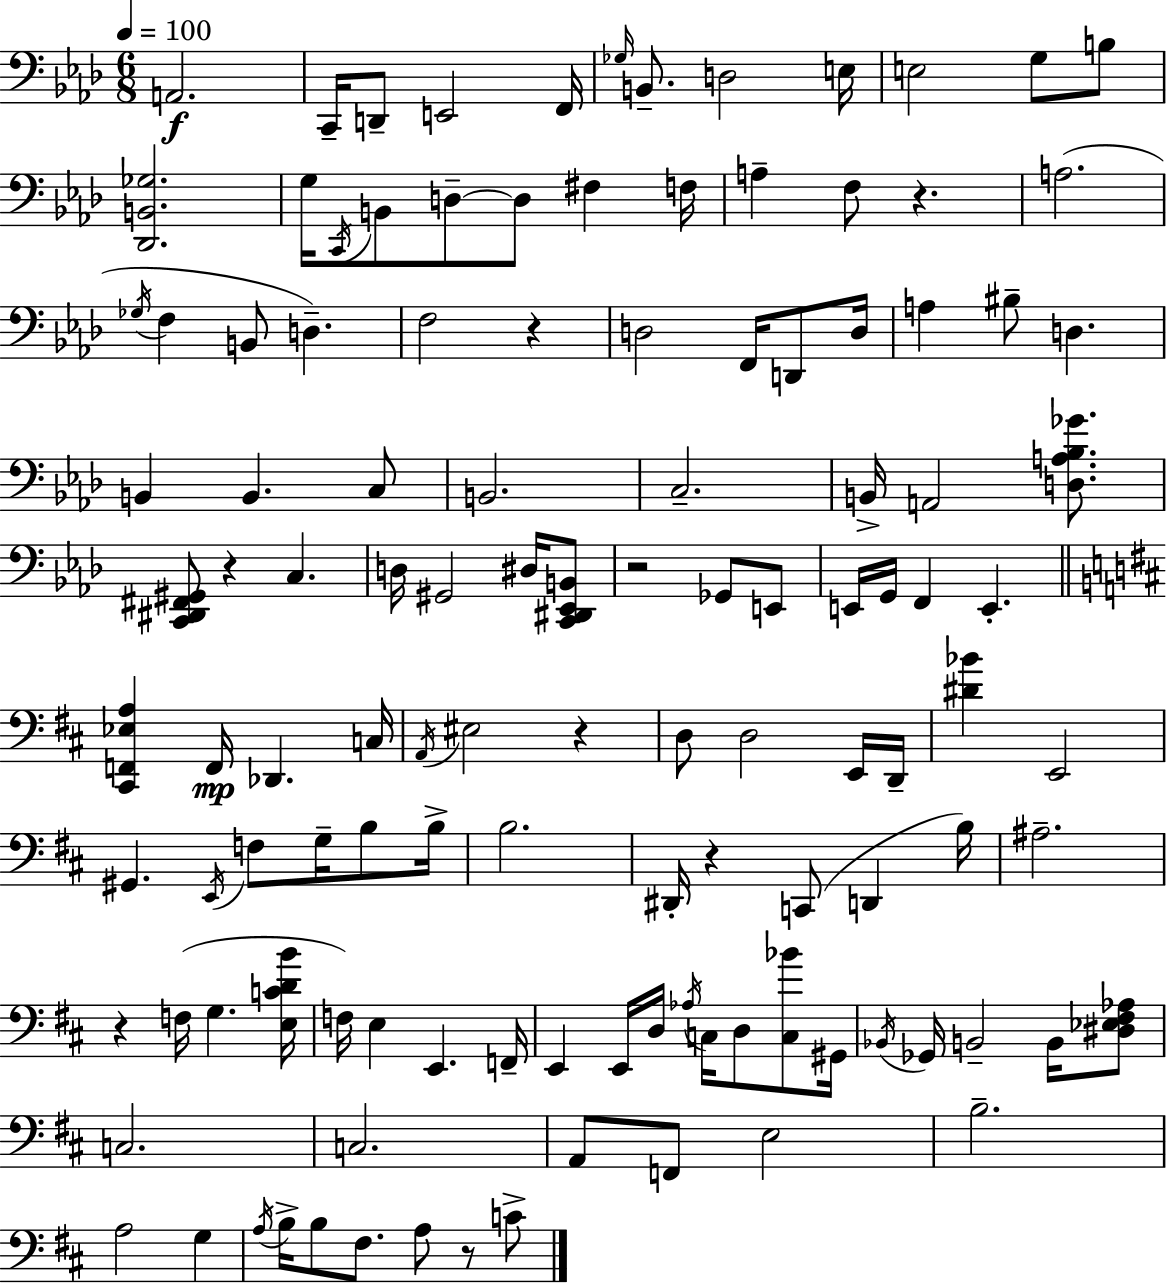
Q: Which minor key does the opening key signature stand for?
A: F minor